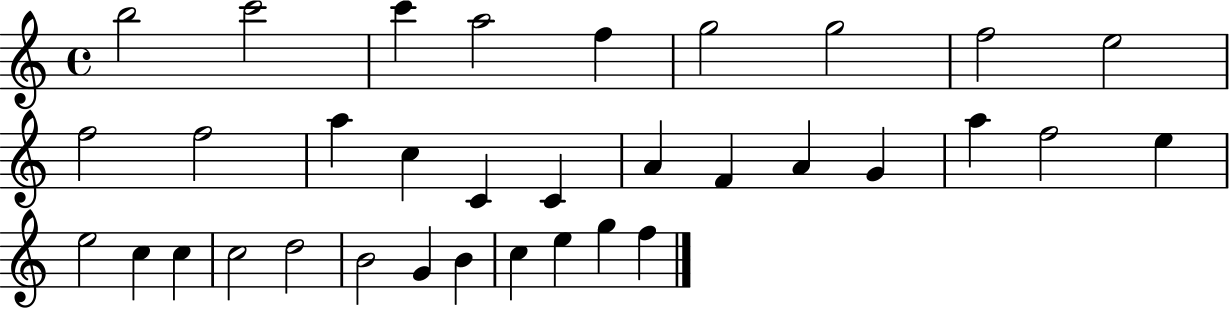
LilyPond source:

{
  \clef treble
  \time 4/4
  \defaultTimeSignature
  \key c \major
  b''2 c'''2 | c'''4 a''2 f''4 | g''2 g''2 | f''2 e''2 | \break f''2 f''2 | a''4 c''4 c'4 c'4 | a'4 f'4 a'4 g'4 | a''4 f''2 e''4 | \break e''2 c''4 c''4 | c''2 d''2 | b'2 g'4 b'4 | c''4 e''4 g''4 f''4 | \break \bar "|."
}